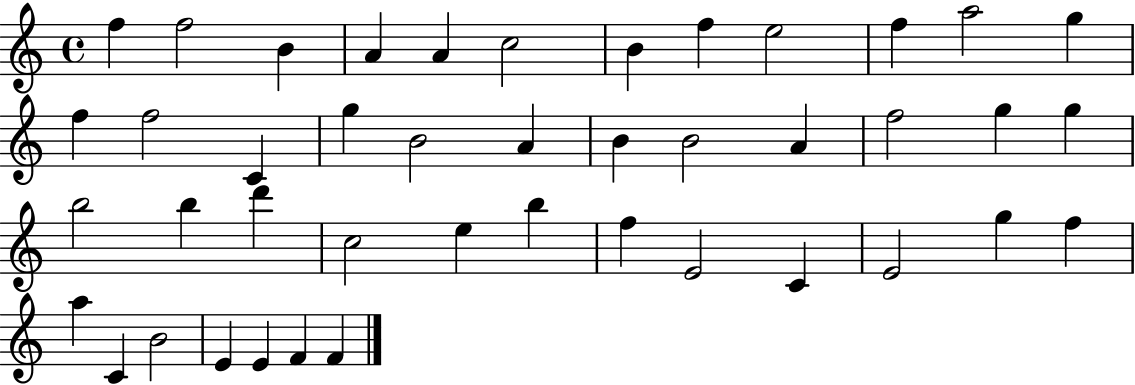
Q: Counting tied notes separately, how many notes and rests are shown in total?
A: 43